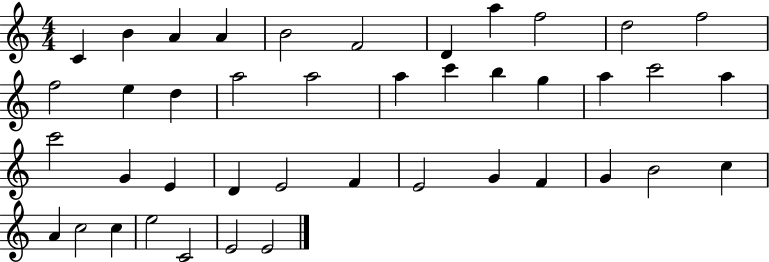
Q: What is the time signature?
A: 4/4